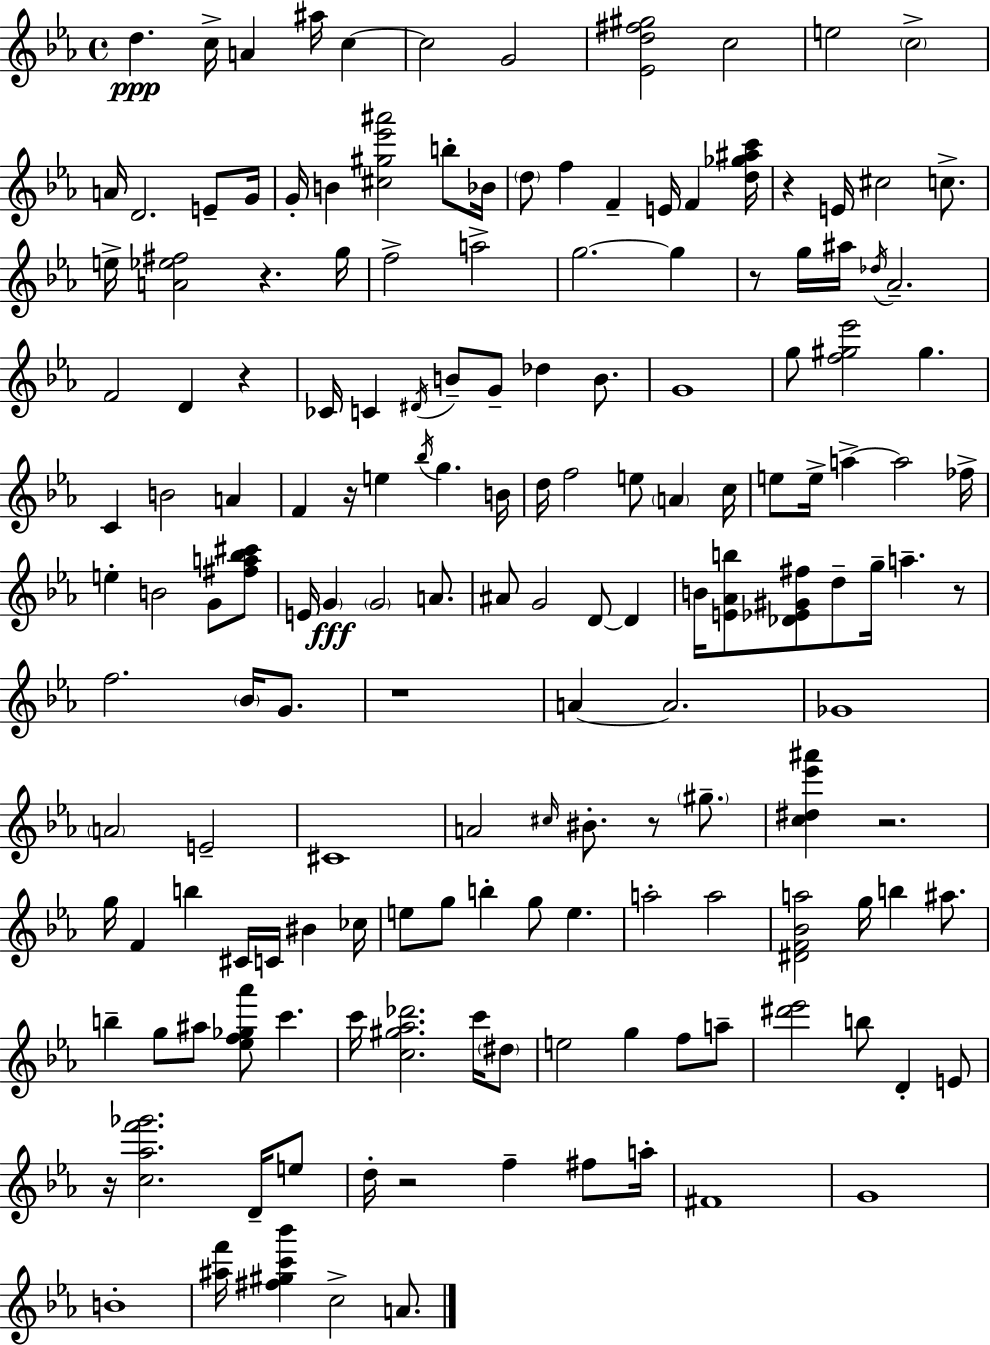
{
  \clef treble
  \time 4/4
  \defaultTimeSignature
  \key c \minor
  d''4.\ppp c''16-> a'4 ais''16 c''4~ | c''2 g'2 | <ees' d'' fis'' gis''>2 c''2 | e''2 \parenthesize c''2-> | \break a'16 d'2. e'8-- g'16 | g'16-. b'4 <cis'' gis'' ees''' ais'''>2 b''8-. bes'16 | \parenthesize d''8 f''4 f'4-- e'16 f'4 <d'' ges'' ais'' c'''>16 | r4 e'16 cis''2 c''8.-> | \break e''16-> <a' ees'' fis''>2 r4. g''16 | f''2-> a''2-> | g''2.~ g''4 | r8 g''16 ais''16 \acciaccatura { des''16 } aes'2.-- | \break f'2 d'4 r4 | ces'16 c'4 \acciaccatura { dis'16 } b'8-- g'8-- des''4 b'8. | g'1 | g''8 <f'' gis'' ees'''>2 gis''4. | \break c'4 b'2 a'4 | f'4 r16 e''4 \acciaccatura { bes''16 } g''4. b'16 | d''16 f''2 e''8 \parenthesize a'4 c''16 | e''8 e''16-> a''4->~ a''2 fes''16-> | \break e''4-. b'2 g'8 <fis'' a'' bes'' cis'''>8 | e'16 \parenthesize g'4\fff \parenthesize g'2 a'8. | ais'8 g'2 d'8~ d'4 | b'16 <e' aes' b''>8 <des' ees' gis' fis''>8 d''8-- g''16-- a''4.-- r8 | \break f''2. \parenthesize bes'16 g'8. | r1 | a'4~ a'2. | ges'1 | \break \parenthesize a'2 e'2-- | cis'1 | a'2 \grace { cis''16 } bis'8.-. r8 \parenthesize gis''8.-- | <c'' dis'' ees''' ais'''>4 r2. | \break g''16 f'4 b''4 cis'16 c'16 bis'4 ces''16 | e''8 g''8 b''4-. g''8 e''4. | a''2-. a''2 | <dis' f' bes' a''>2 g''16 b''4 ais''8. | \break b''4-- g''8 ais''8 <ees'' f'' ges'' aes'''>8 c'''4. | c'''16 <c'' gis'' aes'' des'''>2. c'''16 \parenthesize dis''8 | e''2 g''4 f''8 a''8-- | <dis''' ees'''>2 b''8 d'4-. e'8 | \break r16 <c'' aes'' f''' ges'''>2. d'16-- e''8 | d''16-. r2 f''4-- fis''8 a''16-. | fis'1 | g'1 | \break b'1-. | <ais'' f'''>16 <fis'' gis'' c''' bes'''>4 c''2-> a'8. | \bar "|."
}